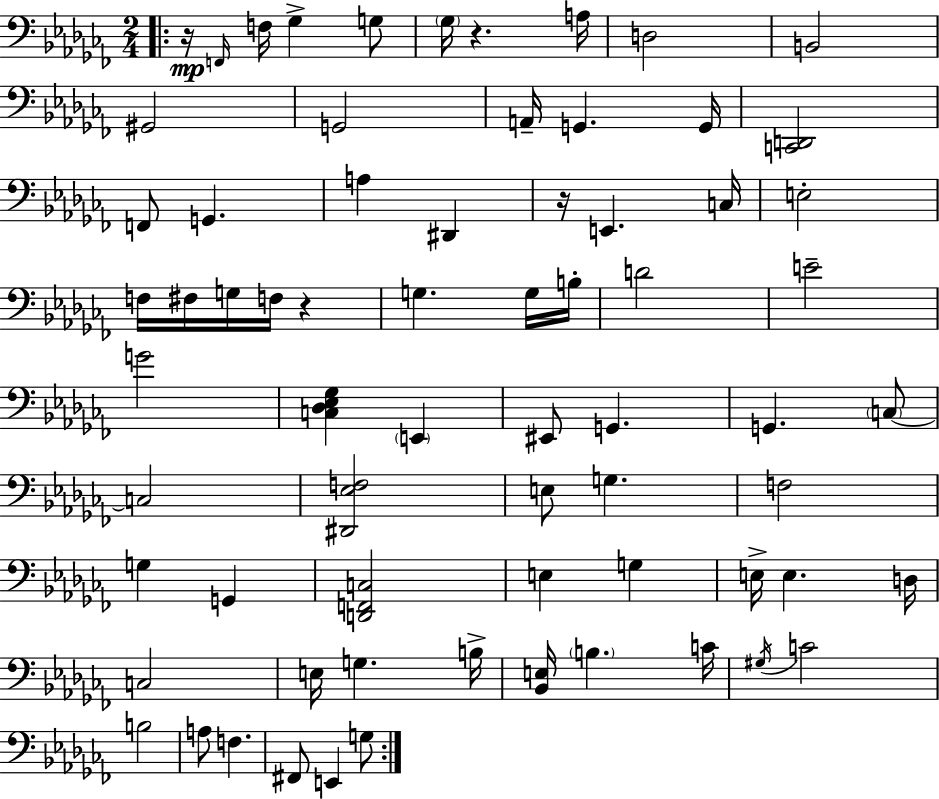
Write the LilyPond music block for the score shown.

{
  \clef bass
  \numericTimeSignature
  \time 2/4
  \key aes \minor
  \repeat volta 2 { \bar ".|:" r16\mp \grace { f,16 } f16 ges4-> g8 | \parenthesize ges16 r4. a16 | d2 | b,2 | \break gis,2 | g,2 | a,16-- g,4. g,16 | <c, d,>2 | \break f,8 g,4. | a4 dis,4 | r16 e,4. c16 | e2-. | \break f16 fis16 g16 f16 r4 | g4. g16 b16-. | d'2 | e'2-- | \break g'2 | <c des ees ges>4 \parenthesize e,4 | eis,8 g,4. | g,4. \parenthesize c8~ | \break c2 | <dis, ees f>2 | e8 g4. | f2 | \break g4 g,4 | <d, f, c>2 | e4 g4 | e16-> e4. d16 | \break c2 | e16 g4. b16-> | <bes, e>16 \parenthesize b4. c'16 | \acciaccatura { gis16 } c'2 | \break b2 | a8 f4. | fis,8 e,4 g8 | }
}